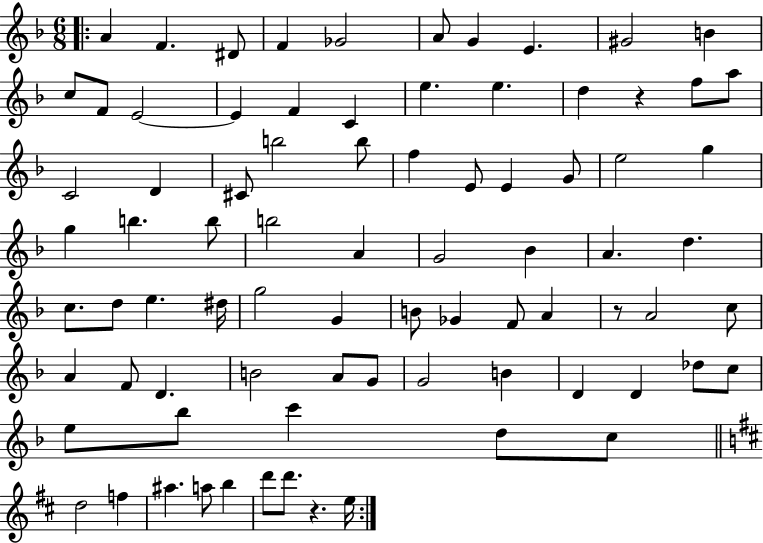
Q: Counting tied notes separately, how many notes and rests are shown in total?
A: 81